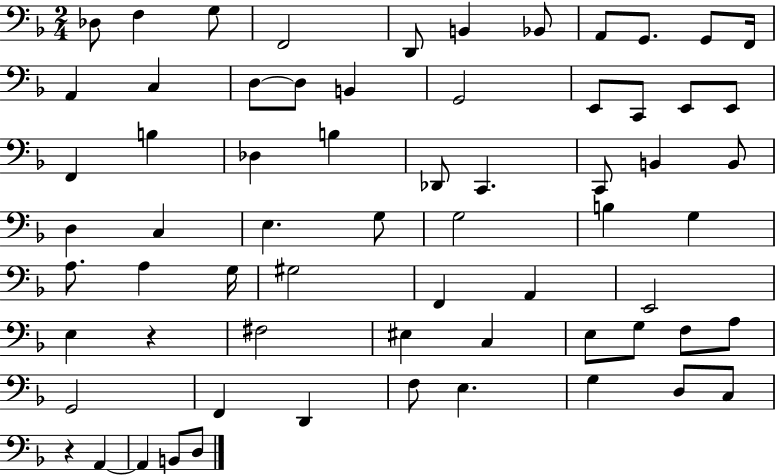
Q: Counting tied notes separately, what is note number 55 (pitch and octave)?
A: D2